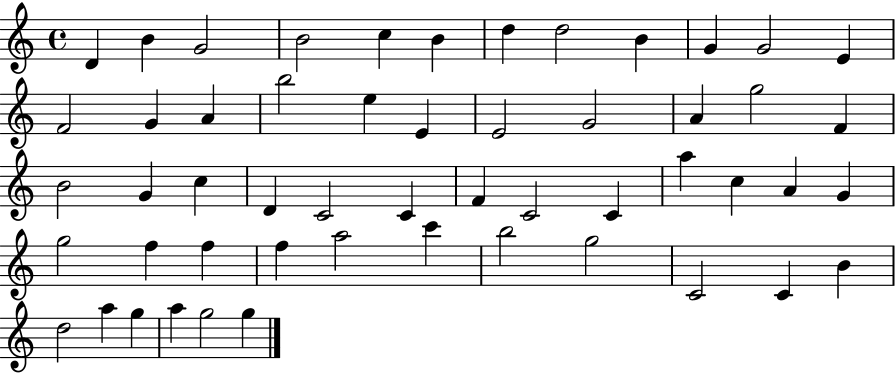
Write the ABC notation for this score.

X:1
T:
M:C
L:1/8
K:C
D2 B2 G4 | B4 c2 B2 | d2 d4 B2 | G2 G4 E2 |
F4 G2 A2 | b4 e2 E2 | E4 G4 | A2 g4 F2 |
B4 G2 c2 | D2 C4 C2 | F2 C4 C2 | a2 c2 A2 G2 |
g4 f2 f2 | f2 a4 c'2 | b4 g4 | C4 C2 B2 |
d4 a2 g2 | a2 g4 g2 |]